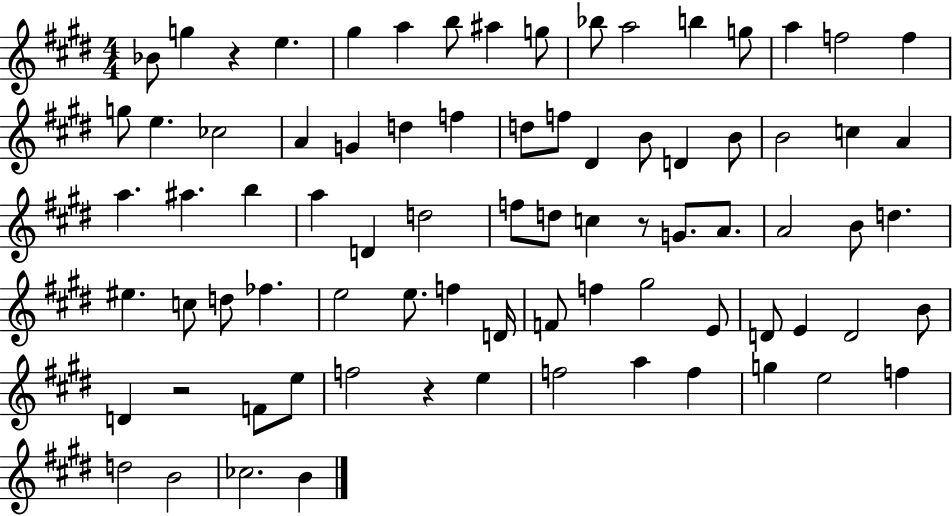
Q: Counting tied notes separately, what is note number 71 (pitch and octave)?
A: E5